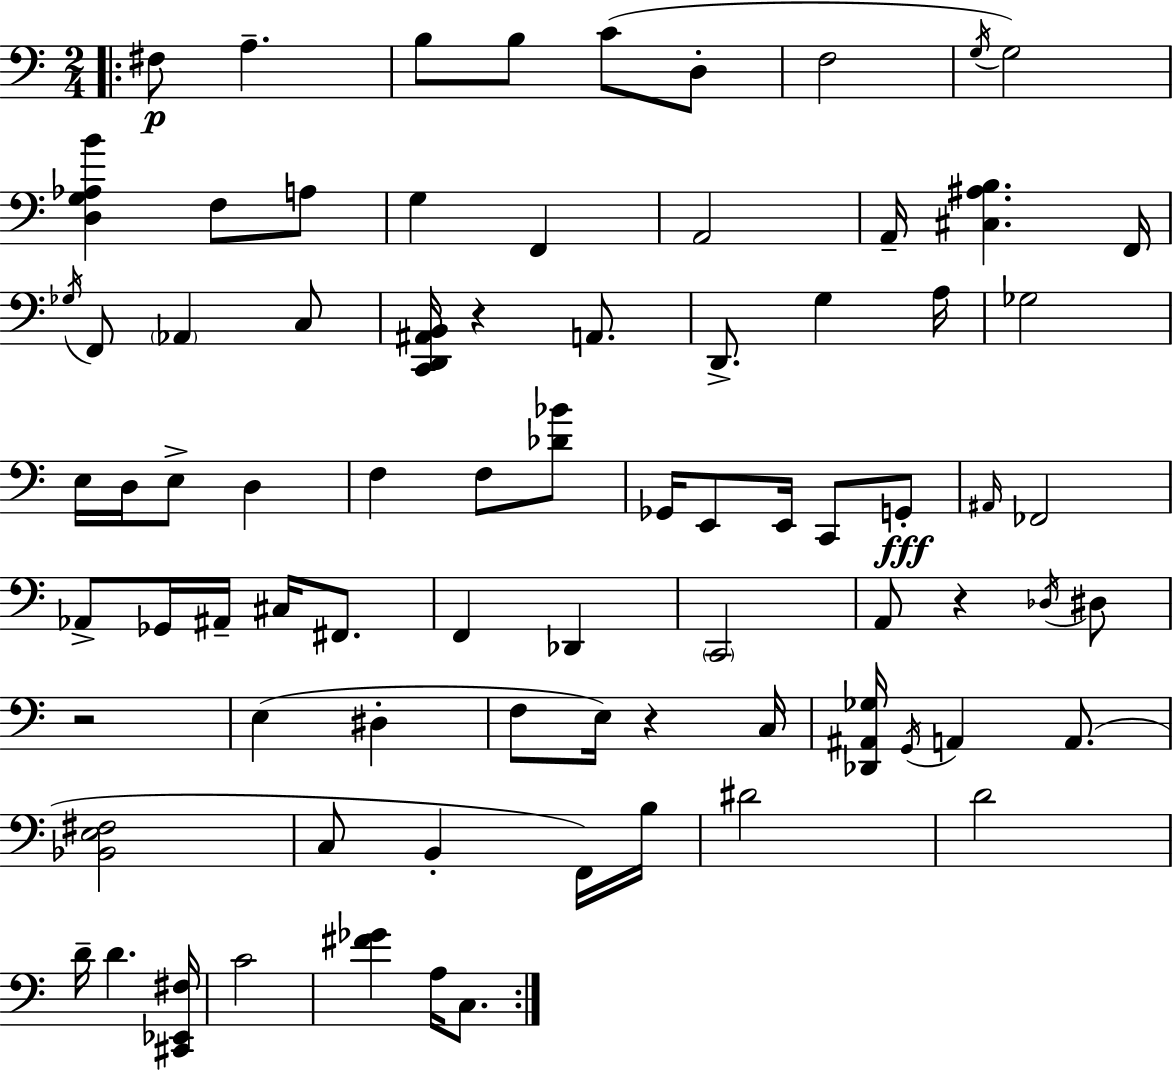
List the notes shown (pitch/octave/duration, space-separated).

F#3/e A3/q. B3/e B3/e C4/e D3/e F3/h {G3/s} G3/h [D3,G3,Ab3,B4]/q F3/e A3/e G3/q F2/q A2/h A2/s [C#3,A#3,B3]/q. F2/s {Gb3/s} F2/e Ab2/q C3/e [C2,D2,A#2,B2]/s R/q A2/e. D2/e. G3/q A3/s Gb3/h E3/s D3/s E3/e D3/q F3/q F3/e [Db4,Bb4]/e Gb2/s E2/e E2/s C2/e G2/e {A#2/s} Fb2/h Ab2/e Gb2/s A#2/s C#3/s F#2/e. F2/q Db2/q C2/h A2/e R/q {Db3/s} D#3/e R/h E3/q D#3/q F3/e E3/s R/q C3/s [Db2,A#2,Gb3]/s {G2/s} A2/q A2/e. [Bb2,E3,F#3]/h C3/e B2/q F2/s B3/s D#4/h D4/h D4/s D4/q. [C#2,Eb2,F#3]/s C4/h [F#4,Gb4]/q A3/s C3/e.